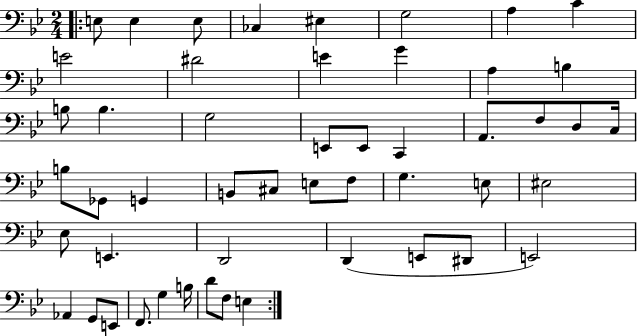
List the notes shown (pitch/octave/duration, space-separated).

E3/e E3/q E3/e Cb3/q E#3/q G3/h A3/q C4/q E4/h D#4/h E4/q G4/q A3/q B3/q B3/e B3/q. G3/h E2/e E2/e C2/q A2/e. F3/e D3/e C3/s B3/e Gb2/e G2/q B2/e C#3/e E3/e F3/e G3/q. E3/e E#3/h Eb3/e E2/q. D2/h D2/q E2/e D#2/e E2/h Ab2/q G2/e E2/e F2/e. G3/q B3/s D4/e F3/e E3/q